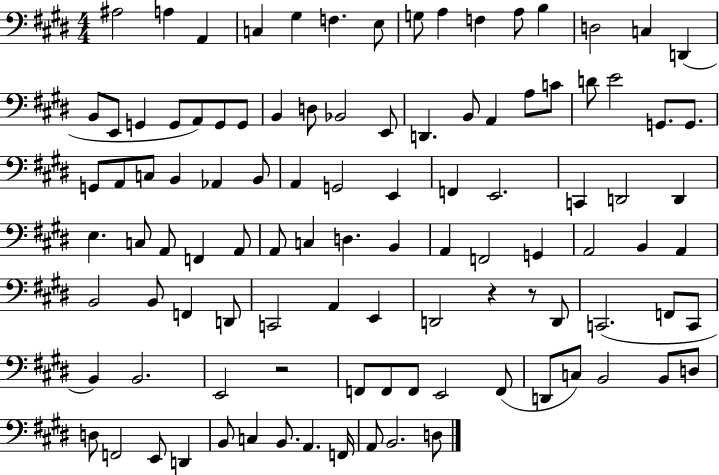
{
  \clef bass
  \numericTimeSignature
  \time 4/4
  \key e \major
  ais2 a4 a,4 | c4 gis4 f4. e8 | g8 a4 f4 a8 b4 | d2 c4 d,4( | \break b,8 e,8 g,4 g,8 a,8) g,8 g,8 | b,4 d8 bes,2 e,8 | d,4. b,8 a,4 a8 c'8 | d'8 e'2 g,8. g,8. | \break g,8 a,8 c8 b,4 aes,4 b,8 | a,4 g,2 e,4 | f,4 e,2. | c,4 d,2 d,4 | \break e4. c8 a,8 f,4 a,8 | a,8 c4 d4. b,4 | a,4 f,2 g,4 | a,2 b,4 a,4 | \break b,2 b,8 f,4 d,8 | c,2 a,4 e,4 | d,2 r4 r8 d,8 | c,2.( f,8 c,8 | \break b,4) b,2. | e,2 r2 | f,8 f,8 f,8 e,2 f,8( | d,8 c8) b,2 b,8 d8 | \break d8 f,2 e,8 d,4 | b,8 c4 b,8. a,4. f,16 | a,8 b,2. d8 | \bar "|."
}